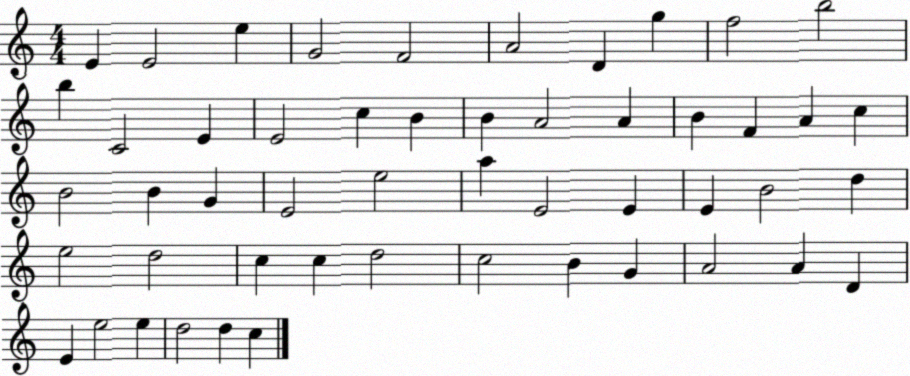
X:1
T:
M:4/4
L:1/8
K:C
E2 E4 e2 | G4 F4 | A4 D2 g2 | f4 b4 |
b2 C4 E2 | E4 c2 B2 | B2 A4 A2 | B2 F2 A2 c2 |
B4 B2 G2 | E4 e4 | a2 E4 E2 | E2 B4 d2 |
e4 d4 | c2 c2 d4 | c4 B2 G2 | A4 A2 D2 |
E2 e4 e2 | d4 d2 c2 |]